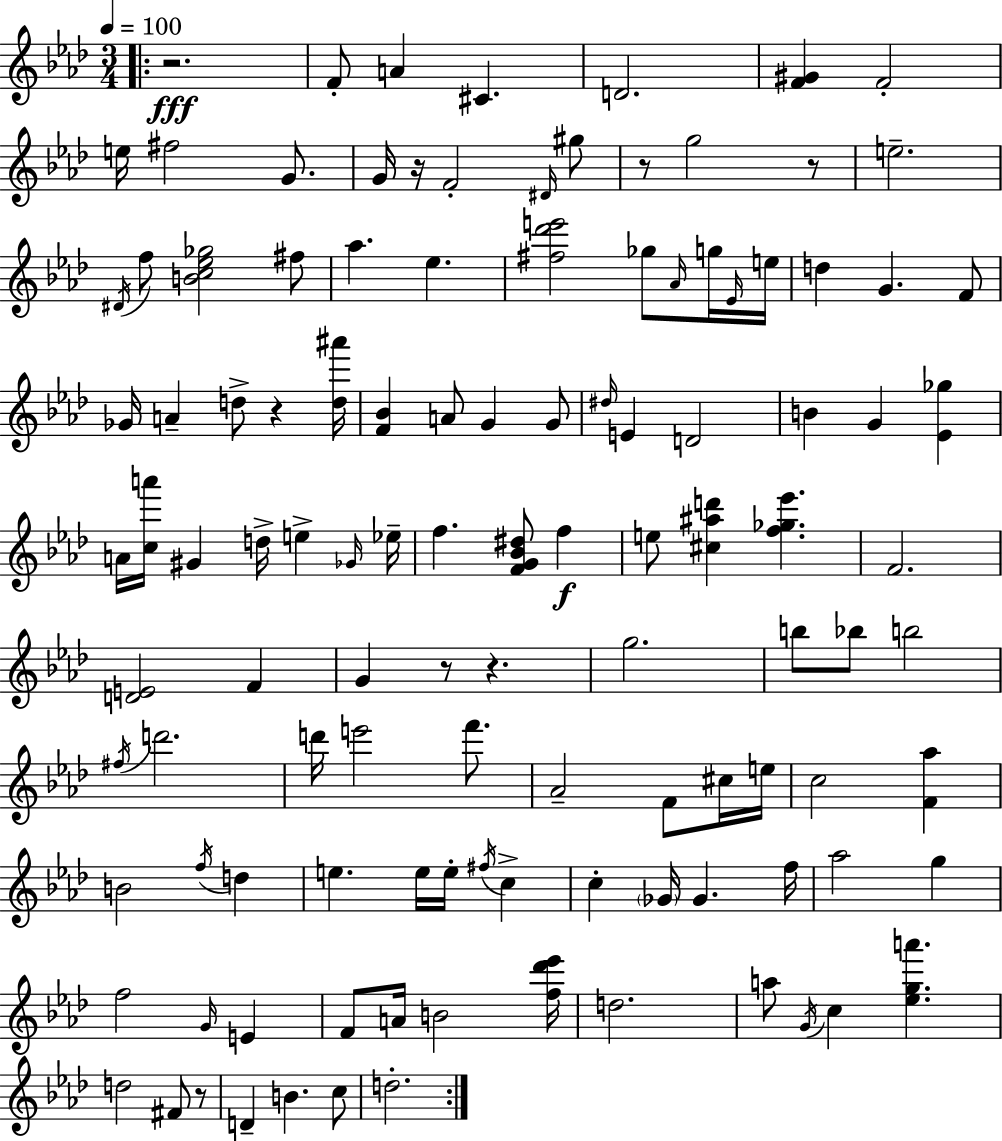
{
  \clef treble
  \numericTimeSignature
  \time 3/4
  \key f \minor
  \tempo 4 = 100
  \repeat volta 2 { \bar ".|:" r2.\fff | f'8-. a'4 cis'4. | d'2. | <f' gis'>4 f'2-. | \break e''16 fis''2 g'8. | g'16 r16 f'2-. \grace { dis'16 } gis''8 | r8 g''2 r8 | e''2.-- | \break \acciaccatura { dis'16 } f''8 <b' c'' ees'' ges''>2 fis''8 | aes''4. ees''4. | <fis'' des''' e'''>2 ges''8 \grace { aes'16 } g''16 \grace { ees'16 } e''16 | d''4 g'4. f'8 | \break ges'16 a'4-- d''8-> r4 <d'' ais'''>16 | <f' bes'>4 a'8 g'4 g'8 | \grace { dis''16 } e'4 d'2 | b'4 g'4 <ees' ges''>4 | \break a'16 <c'' a'''>16 gis'4 d''16-> e''4-> \grace { ges'16 } ees''16-- | f''4. <f' g' bes' dis''>8 f''4\f | e''8 <cis'' ais'' d'''>4 <f'' ges'' ees'''>4. | f'2. | \break <d' e'>2 f'4 | g'4 r8 r4. | g''2. | b''8 bes''8 b''2 | \break \acciaccatura { fis''16 } d'''2. | d'''16 e'''2 f'''8. | aes'2-- f'8 cis''16 e''16 | c''2 <f' aes''>4 | \break b'2 \acciaccatura { f''16 } d''4 | e''4. e''16 e''16-. \acciaccatura { fis''16 } c''4-> | c''4-. \parenthesize ges'16 ges'4. f''16 | aes''2 g''4 | \break f''2 \grace { g'16 } e'4 | f'8 a'16 b'2 <f'' des''' ees'''>16 | d''2. | a''8 \acciaccatura { g'16 } c''4 <ees'' g'' a'''>4. | \break d''2 fis'8 r8 | d'4-- b'4. c''8 | d''2.-. | }
}